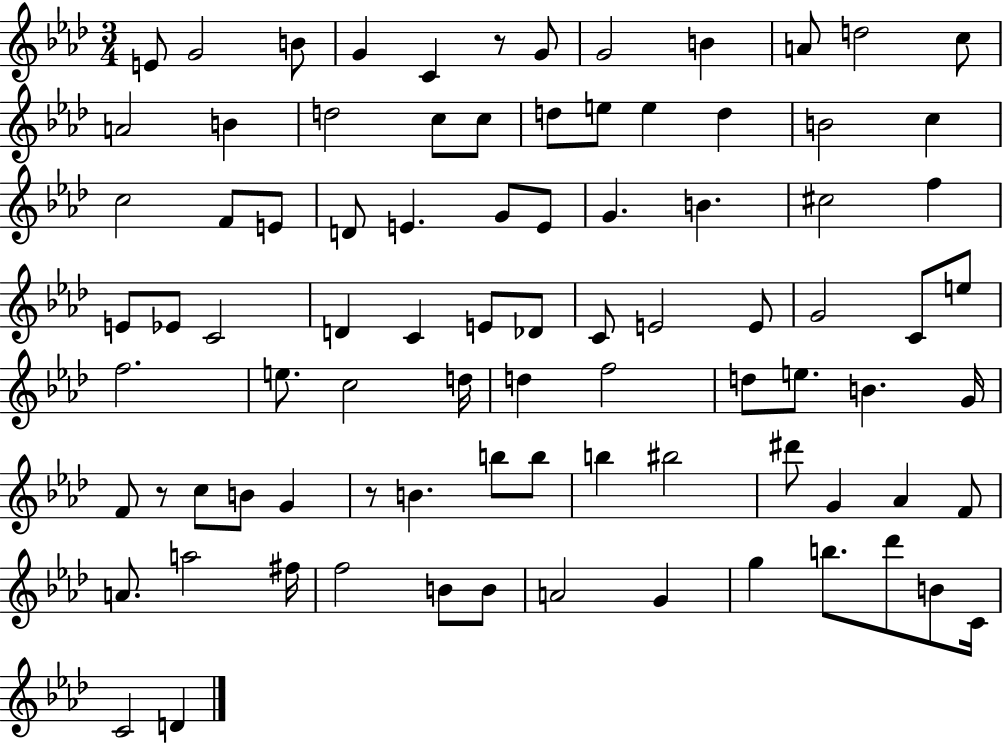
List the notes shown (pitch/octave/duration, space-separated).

E4/e G4/h B4/e G4/q C4/q R/e G4/e G4/h B4/q A4/e D5/h C5/e A4/h B4/q D5/h C5/e C5/e D5/e E5/e E5/q D5/q B4/h C5/q C5/h F4/e E4/e D4/e E4/q. G4/e E4/e G4/q. B4/q. C#5/h F5/q E4/e Eb4/e C4/h D4/q C4/q E4/e Db4/e C4/e E4/h E4/e G4/h C4/e E5/e F5/h. E5/e. C5/h D5/s D5/q F5/h D5/e E5/e. B4/q. G4/s F4/e R/e C5/e B4/e G4/q R/e B4/q. B5/e B5/e B5/q B#5/h D#6/e G4/q Ab4/q F4/e A4/e. A5/h F#5/s F5/h B4/e B4/e A4/h G4/q G5/q B5/e. Db6/e B4/e C4/s C4/h D4/q